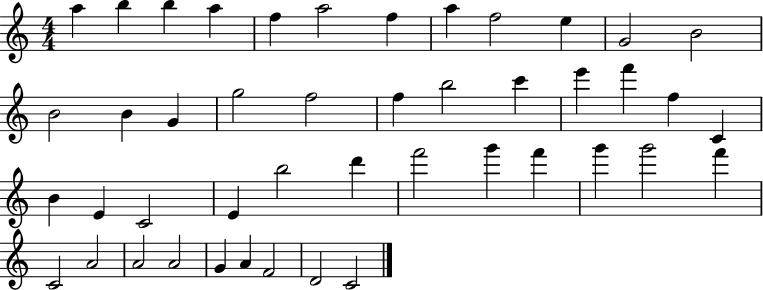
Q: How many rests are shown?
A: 0